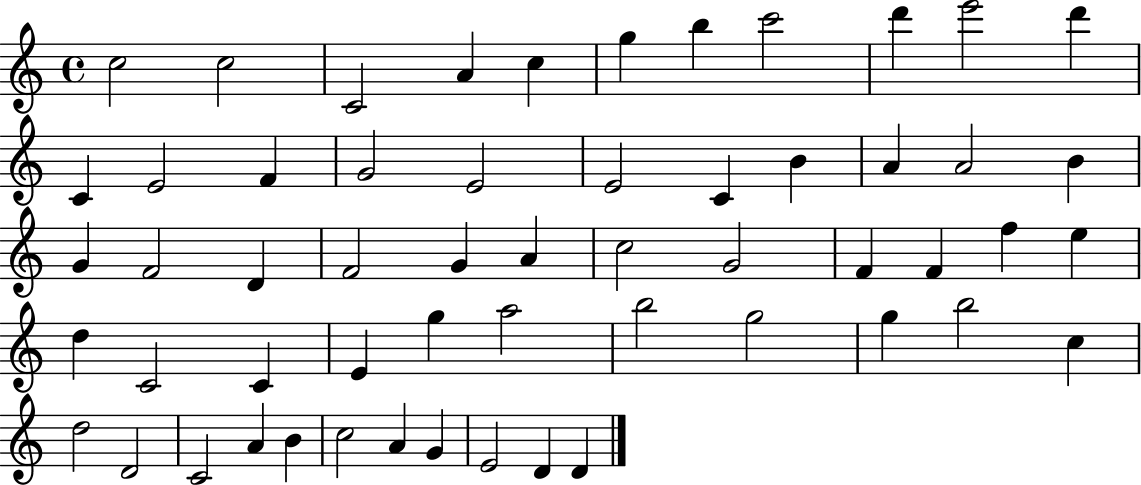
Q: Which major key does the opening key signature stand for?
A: C major